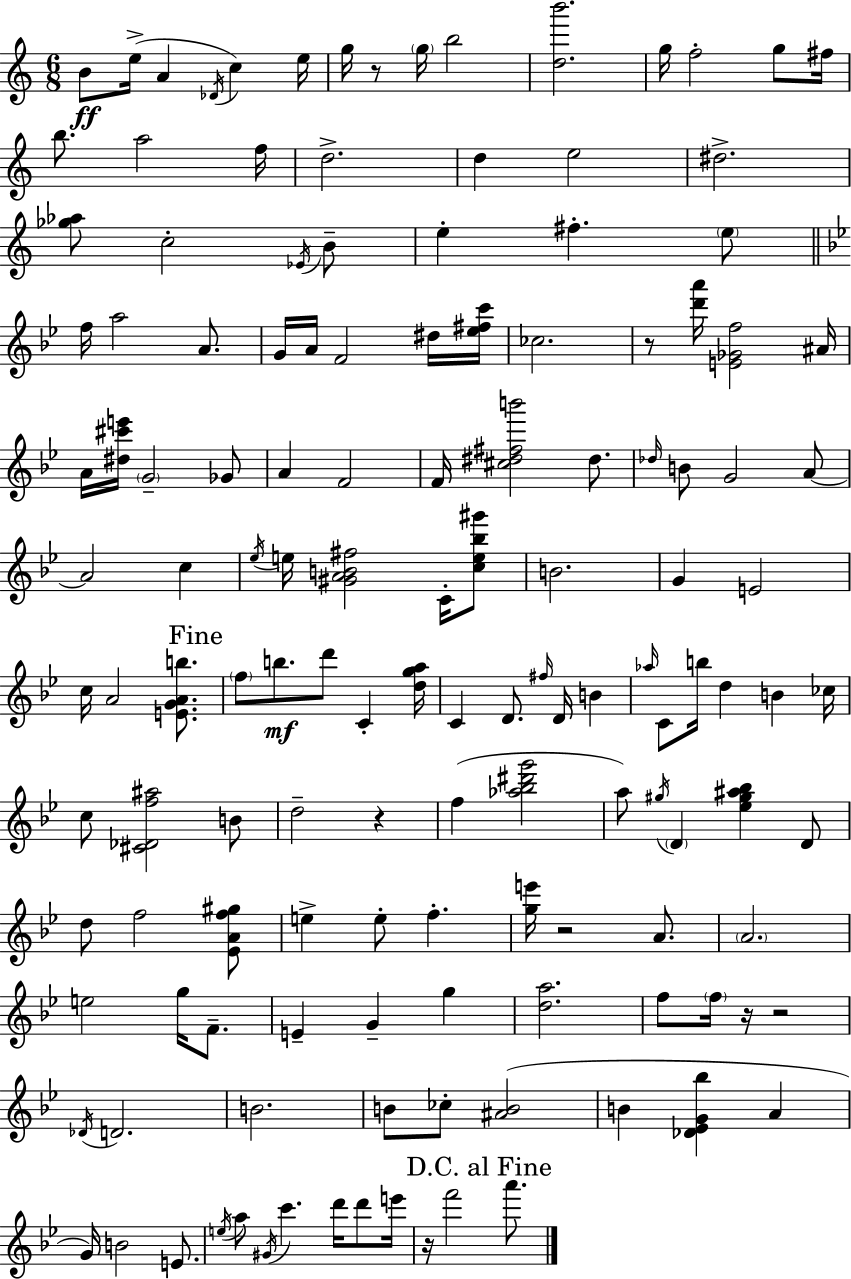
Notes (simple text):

B4/e E5/s A4/q {Db4/s} C5/q E5/s G5/s R/e G5/s B5/h [D5,B6]/h. G5/s F5/h G5/e F#5/s B5/e. A5/h F5/s D5/h. D5/q E5/h D#5/h. [Gb5,Ab5]/e C5/h {Eb4/s} B4/e E5/q F#5/q. E5/e F5/s A5/h A4/e. G4/s A4/s F4/h D#5/s [Eb5,F#5,C6]/s Cb5/h. R/e [D6,A6]/s [E4,Gb4,F5]/h A#4/s A4/s [D#5,C#6,E6]/s G4/h Gb4/e A4/q F4/h F4/s [C#5,D#5,F#5,B6]/h D#5/e. {Db5/s} B4/e G4/h A4/e A4/h C5/q {Eb5/s} E5/s [G#4,A4,B4,F#5]/h C4/s [C5,E5,Bb5,G#6]/e B4/h. G4/q E4/h C5/s A4/h [E4,G4,A4,B5]/e. F5/e B5/e. D6/e C4/q [D5,G5,A5]/s C4/q D4/e. {F#5/s} D4/s B4/q {Ab5/s} C4/e B5/s D5/q B4/q Cb5/s C5/e [C#4,Db4,F5,A#5]/h B4/e D5/h R/q F5/q [Ab5,Bb5,D#6,G6]/h A5/e {G#5/s} D4/q [Eb5,G#5,A#5,Bb5]/q D4/e D5/e F5/h [Eb4,A4,F5,G#5]/e E5/q E5/e F5/q. [G5,E6]/s R/h A4/e. A4/h. E5/h G5/s F4/e. E4/q G4/q G5/q [D5,A5]/h. F5/e F5/s R/s R/h {Db4/s} D4/h. B4/h. B4/e Cb5/e [A#4,B4]/h B4/q [Db4,Eb4,G4,Bb5]/q A4/q G4/s B4/h E4/e. {E5/s} A5/e {G#4/s} C6/q. D6/s D6/e E6/s R/s F6/h A6/e.